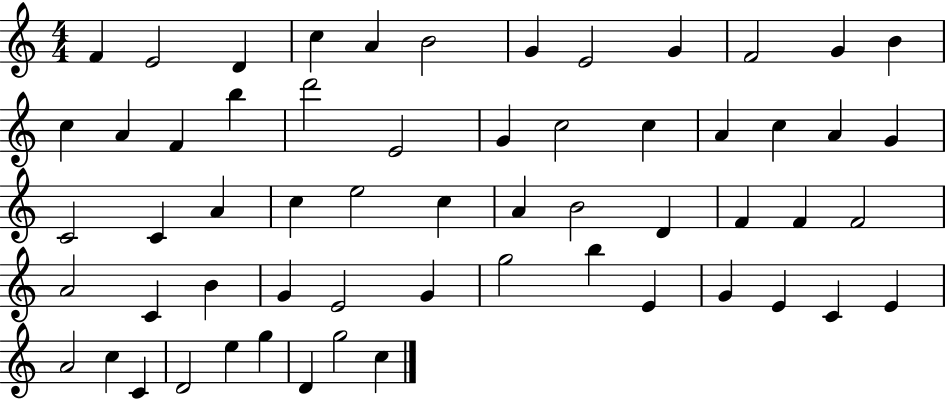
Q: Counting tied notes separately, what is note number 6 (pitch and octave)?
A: B4